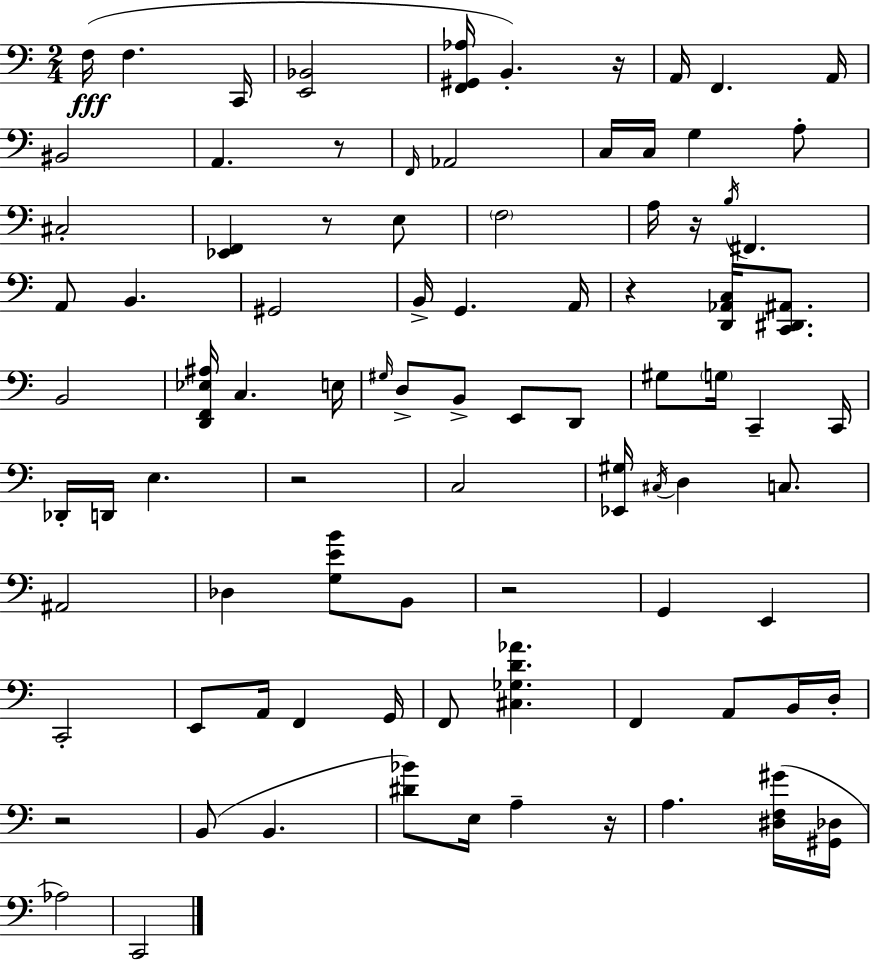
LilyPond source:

{
  \clef bass
  \numericTimeSignature
  \time 2/4
  \key c \major
  f16(\fff f4. c,16 | <e, bes,>2 | <f, gis, aes>16 b,4.-.) r16 | a,16 f,4. a,16 | \break bis,2 | a,4. r8 | \grace { f,16 } aes,2 | c16 c16 g4 a8-. | \break cis2-. | <ees, f,>4 r8 e8 | \parenthesize f2 | a16 r16 \acciaccatura { b16 } fis,4. | \break a,8 b,4. | gis,2 | b,16-> g,4. a,16 | r4 <d, aes, c>16 <c, dis, ais,>8. | \break b,2 | <d, f, ees ais>16 c4. e16 | \grace { gis16 } d8-> b,8-> e,8 d,8 | gis8 \parenthesize g16 c,4-- c,16 | \break des,16-. d,16 e4. | r2 | c2 | <ees, gis>16 \acciaccatura { cis16 } d4 c8. | \break ais,2 | des4 <g e' b'>8 b,8 | r2 | g,4 e,4 | \break c,2-. | e,8 a,16 f,4 g,16 | f,8 <cis ges d' aes'>4. | f,4 a,8 b,16 d16-. | \break r2 | b,8( b,4. | <dis' bes'>8) e16 a4-- r16 | a4. <dis f gis'>16( <gis, des>16 | \break aes2) | c,2 | \bar "|."
}